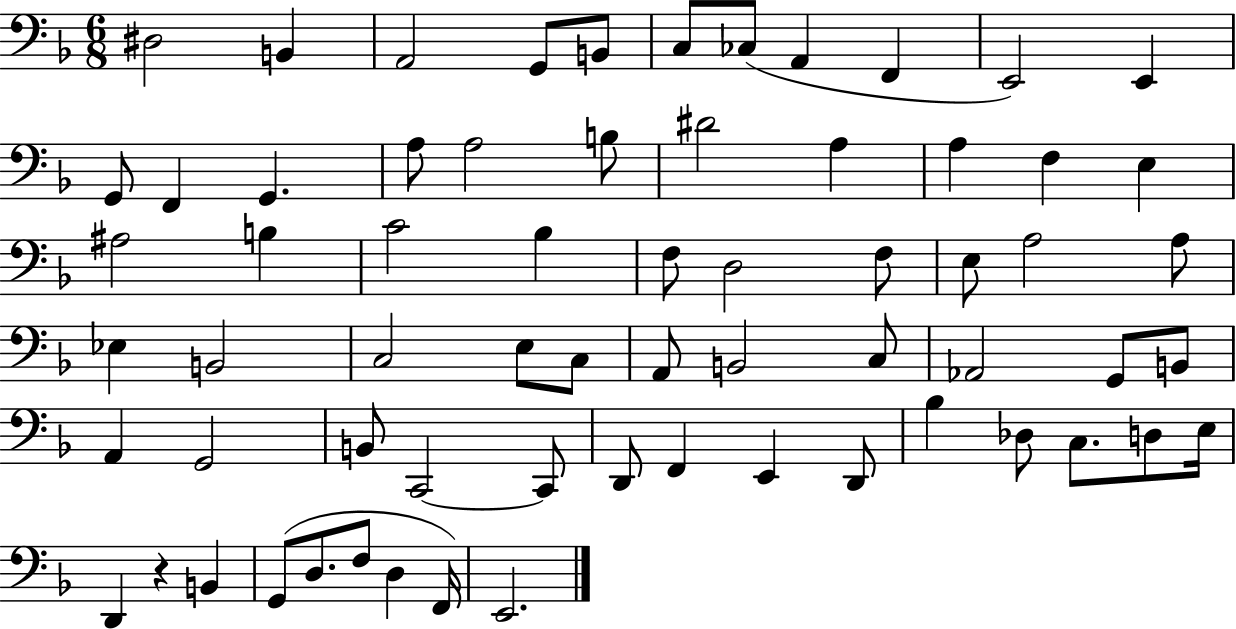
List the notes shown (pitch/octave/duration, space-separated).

D#3/h B2/q A2/h G2/e B2/e C3/e Cb3/e A2/q F2/q E2/h E2/q G2/e F2/q G2/q. A3/e A3/h B3/e D#4/h A3/q A3/q F3/q E3/q A#3/h B3/q C4/h Bb3/q F3/e D3/h F3/e E3/e A3/h A3/e Eb3/q B2/h C3/h E3/e C3/e A2/e B2/h C3/e Ab2/h G2/e B2/e A2/q G2/h B2/e C2/h C2/e D2/e F2/q E2/q D2/e Bb3/q Db3/e C3/e. D3/e E3/s D2/q R/q B2/q G2/e D3/e. F3/e D3/q F2/s E2/h.